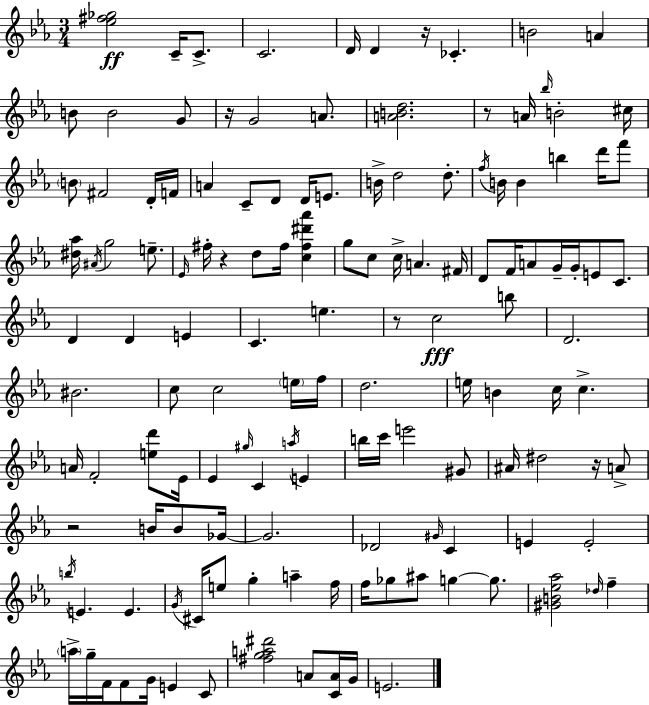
X:1
T:
M:3/4
L:1/8
K:Eb
!ff![e^f_g]4 !tenuto!C/2 !accent!C3/2 | C6 | D/2 D2 z/2 ._C3 | =B4 =A2 |
=B =B4 G | z/2 G4 =A3/2 | [=A=Bd]6 | z =A/2 {b/2} .=B4 ^c/2 |
=B ^F4 .D/2 =F/2 | =A2 !tenuto!C D D/2 =E3/2 | !accent!=B/2 d4 .d3/2 | {/f/2} =B/2 =B2 =b2 d'/2 f' |
[^da]/2 {/^A/2} g4 !tenuto!=e3/2 | {E/2} .^f/2 z2 d ^f/2 [c^f^d'a']2 | g c !accent!c/2 =A3 ^F/2 | D F/2 =A !tenuto!G/2 .G/2 =E C3/2 |
D2 D2 =E2 | C3 =e3 | z !fff!c4 =b | D6 |
^B6 | c c4 =e/2 f/2 | d6 | =e/2 =B2 c/2 !accent!c3 |
=A/2 .F4 [=ed'] _E/2 | E2 {^g/2} C2 {/=a/2} =E2 | =b/2 c'/2 =e'4 ^G | ^A/2 ^d4 z/2 !accent!=A |
z4 =B/2 =B _G/2- | _G6 | _D4 {^G/2} C2 | =E2 .=E4 |
{/=b/2} =E3 =E3 | {/G/2} ^C/2 =e .g2 !tenuto!=a2 f/2 | f/2 _g ^a =g2- =g3/2 | [^G=Bea]4 {_d/2} !tenuto!f2 |
!accent!=a/2 !tenuto!g/2 F/2 F G/2 =E2 C | [^fg=a^d']4 =A [C=A]/2 G/2 | =E6 |]